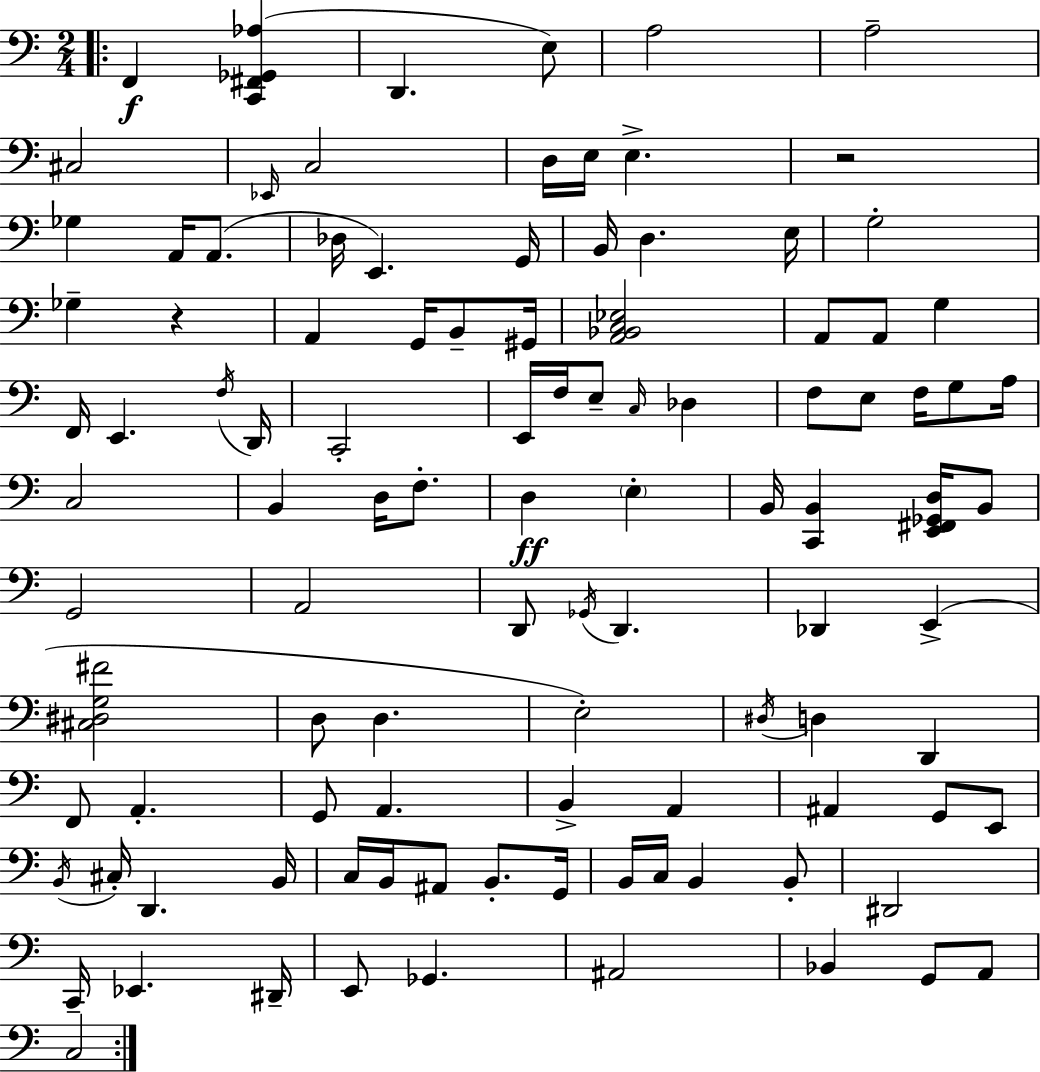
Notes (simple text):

F2/q [C2,F#2,Gb2,Ab3]/q D2/q. E3/e A3/h A3/h C#3/h {Eb2/s} C3/h D3/s E3/s E3/q. R/h Gb3/q A2/s A2/e. Db3/s E2/q. G2/s B2/s D3/q. E3/s G3/h Gb3/q R/q A2/q G2/s B2/e G#2/s [A2,Bb2,C3,Eb3]/h A2/e A2/e G3/q F2/s E2/q. {F3/s} D2/s C2/h E2/s F3/s E3/e {C3/s} Db3/q F3/e E3/e F3/s G3/e A3/s C3/h B2/q D3/s F3/e. D3/q E3/q B2/s [C2,B2]/q [E2,F#2,Gb2,D3]/s B2/e G2/h A2/h D2/e {Gb2/s} D2/q. Db2/q E2/q [C#3,D#3,G3,F#4]/h D3/e D3/q. E3/h {D#3/s} D3/q D2/q F2/e A2/q. G2/e A2/q. B2/q A2/q A#2/q G2/e E2/e {B2/s} C#3/s D2/q. B2/s C3/s B2/s A#2/e B2/e. G2/s B2/s C3/s B2/q B2/e D#2/h C2/s Eb2/q. D#2/s E2/e Gb2/q. A#2/h Bb2/q G2/e A2/e C3/h